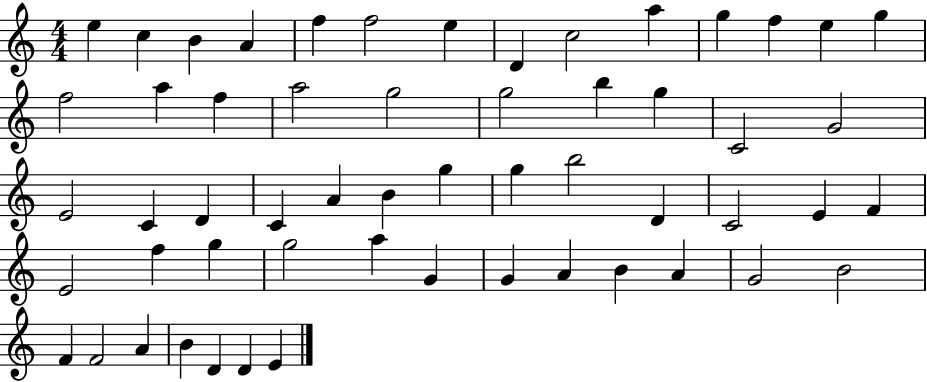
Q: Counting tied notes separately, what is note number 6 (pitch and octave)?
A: F5